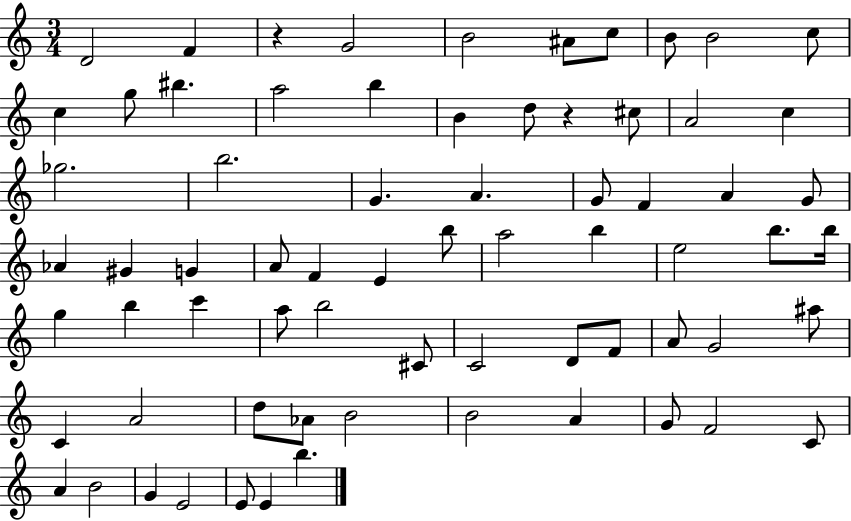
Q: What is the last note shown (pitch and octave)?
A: B5